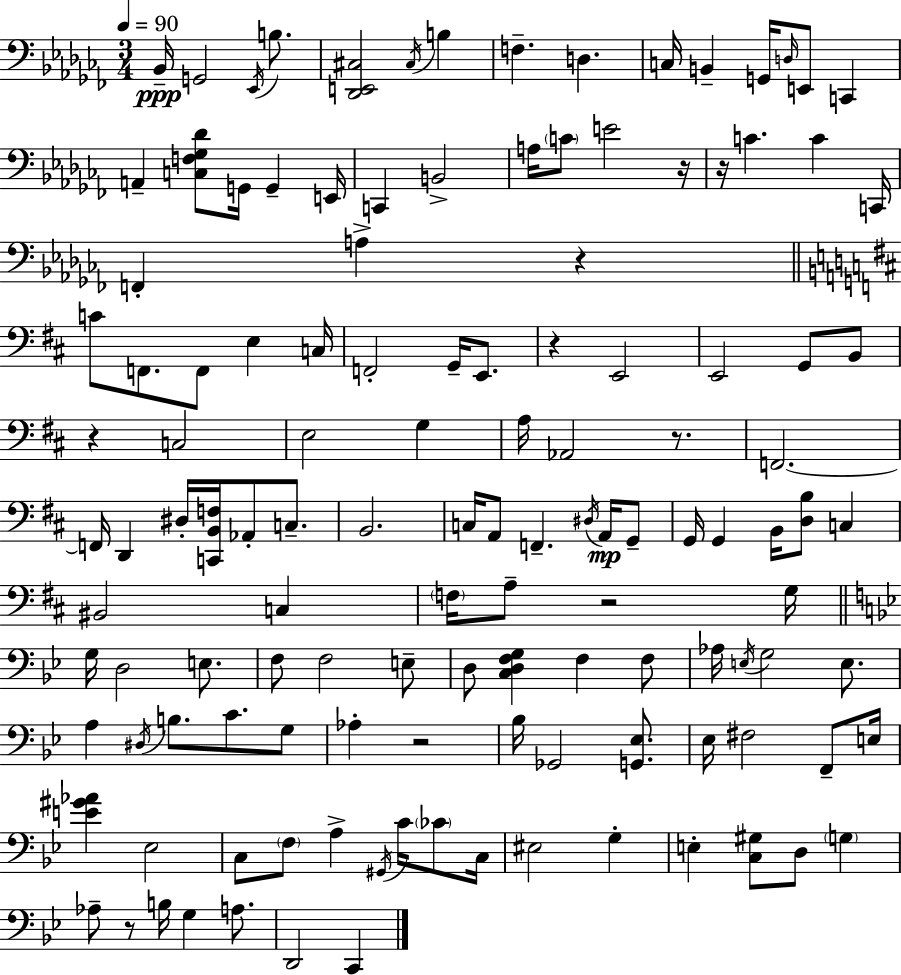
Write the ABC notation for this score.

X:1
T:
M:3/4
L:1/8
Q:1/4=90
K:Abm clef=bass
!ppp!!tenuto!B,,/2 =G,,4 {/E,,/2} =B,3/2 | [D,,=E,,^C,]4 {/^C,/2} =B,2 | !tenuto!=F,3 =D,3 | =C,/2 !tenuto!=B,,2 =G,,/2 {=D,/2} =E,, =C,,2 |
!tenuto!=A,,2 [=C,=F,G,D] =G,,/2 !tenuto!=G,,2 =E,,/2 | =C,,2 !accent!=B,,4 | =A,/2 =C =E4 z/2 | z/2 =C3 =C2 =C,,/2 |
.=F,,2 !accent!=A,2 z2 ||
K:D clef=bass
=C =F,,3/2 =F,, E,2 =C,/2 | .=F,,4 !tenuto!G,,/2 E,,3/2 | z2 E,,4 | E,,4 G,, B,, |
z2 =C,4 | E,4 G,2 | A,/2 _A,,4 z3/2 | =F,,6- |
=F,,/2 D,,2 .^D,/2 [=C,,B,,=F,]/2 ._A,, !tenuto!=C,3/2 | B,,6 | =C,/2 A,, !tenuto!=F,,3 {/^D,/2} !mp!A,,/2 !tenuto!G,, | G,,/2 G,,2 B,,/2 [D,B,] =C,2 |
^B,,4 =C,2 | =F,/2 !tenuto!A, z4 G,/2 ||
K:Gm clef=bass
G,/2 D,4 =E,3/2 | F, F,4 !tenuto!=E, | D, [C,D,F,G,]2 F,2 F, | _A,/2 {/=E,/2} G,4 =E,3/2 |
A,2 {/^D,/2} =B,3/2 C3/2 G, | ._A,2 z4 | B,/2 _G,,4 [=G,,E,]3/2 | E,/2 ^F,4 !tenuto!=F,, =E,/2 |
[=E^G_A]2 _E,4 | C, F, !accent!A,2 {/^G,,/2} C/2 _C =C,/2 | ^E,4 .G,2 | .=E,2 [C,^G,] D, =G,2 |
!tenuto!_A, z =B,/2 G,2 =A,3/2 | D,,4 C,,2 |]